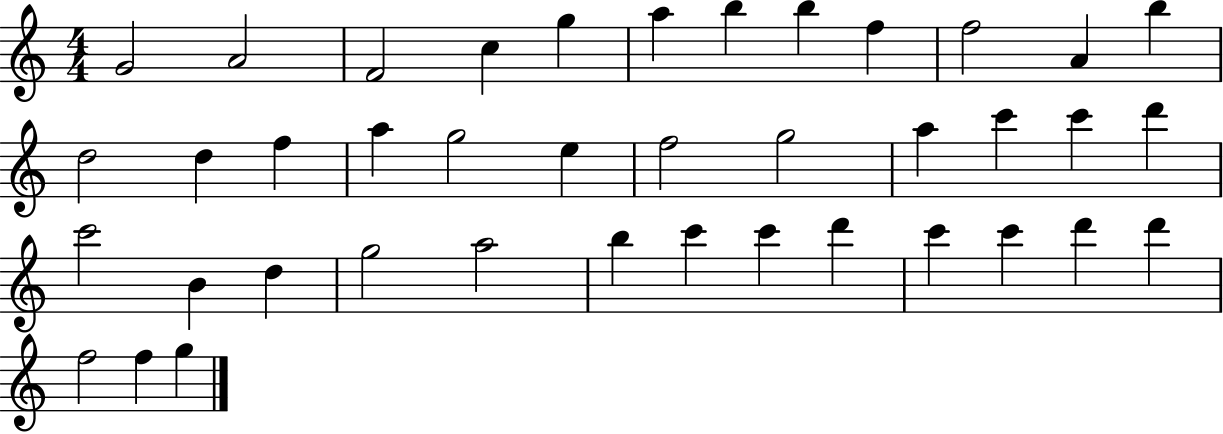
{
  \clef treble
  \numericTimeSignature
  \time 4/4
  \key c \major
  g'2 a'2 | f'2 c''4 g''4 | a''4 b''4 b''4 f''4 | f''2 a'4 b''4 | \break d''2 d''4 f''4 | a''4 g''2 e''4 | f''2 g''2 | a''4 c'''4 c'''4 d'''4 | \break c'''2 b'4 d''4 | g''2 a''2 | b''4 c'''4 c'''4 d'''4 | c'''4 c'''4 d'''4 d'''4 | \break f''2 f''4 g''4 | \bar "|."
}